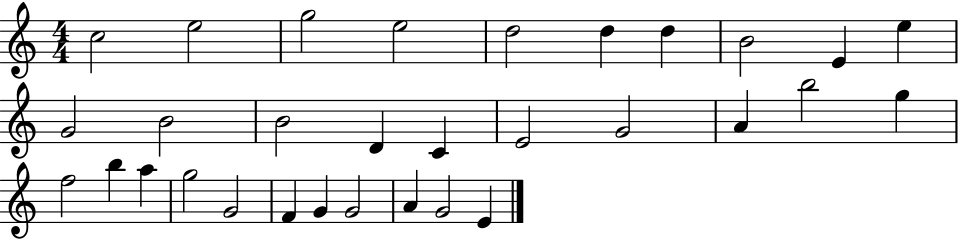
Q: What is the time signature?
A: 4/4